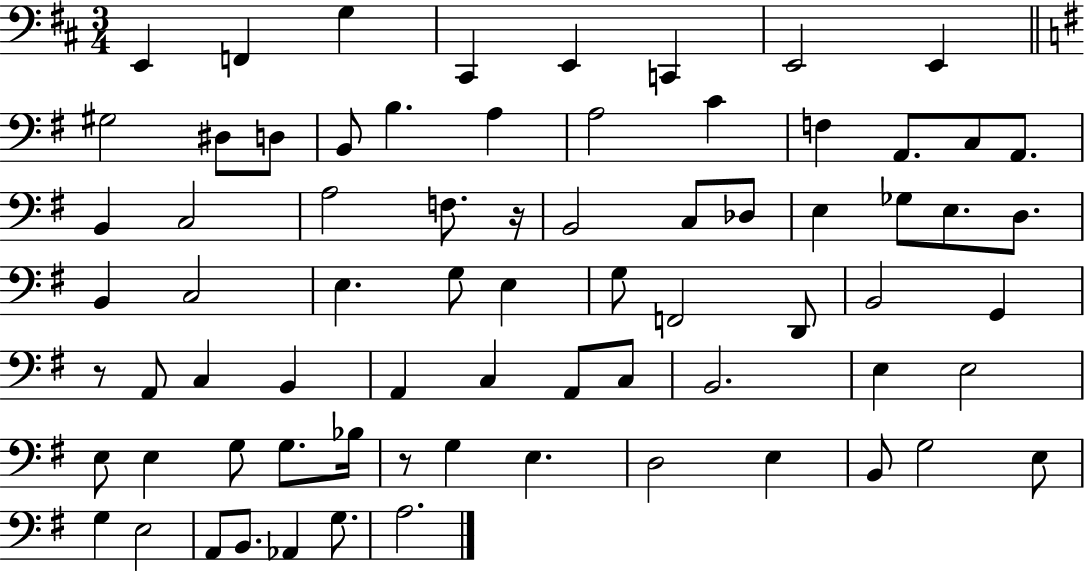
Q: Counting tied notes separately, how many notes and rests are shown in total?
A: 73